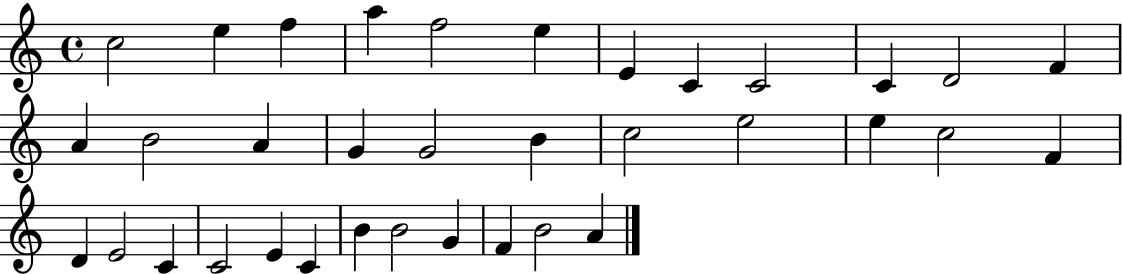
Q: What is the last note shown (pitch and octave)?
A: A4